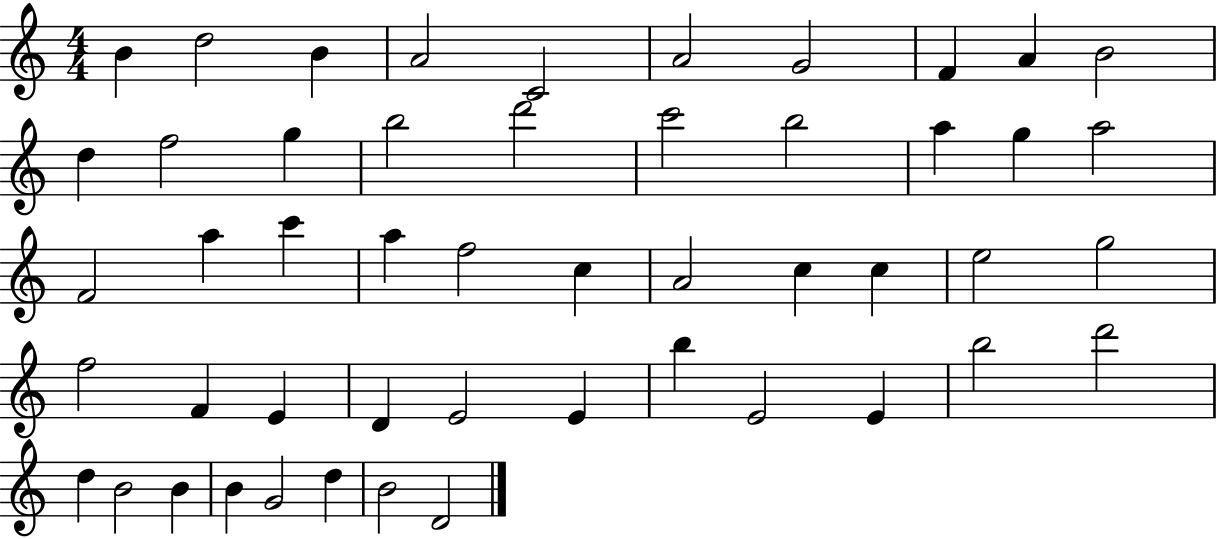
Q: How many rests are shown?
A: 0